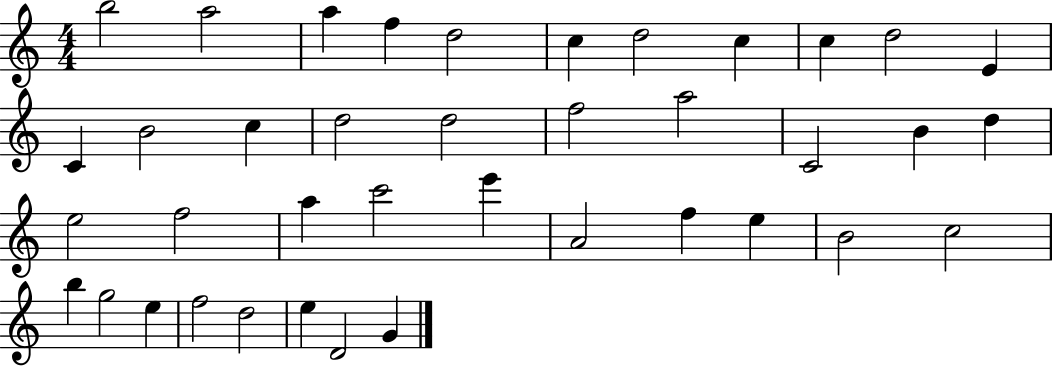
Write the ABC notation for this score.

X:1
T:
M:4/4
L:1/8
K:C
b4 a4 | a2 f2 d4 | c2 d4 c2 | c2 d4 E2 |
C2 B4 c2 | d4 d4 | f4 a4 | C4 B2 d2 |
e4 f4 | a2 c'4 e'2 | A4 f2 e2 | B4 c4 |
b2 g4 e2 | f4 d4 | e2 D4 G2 |]